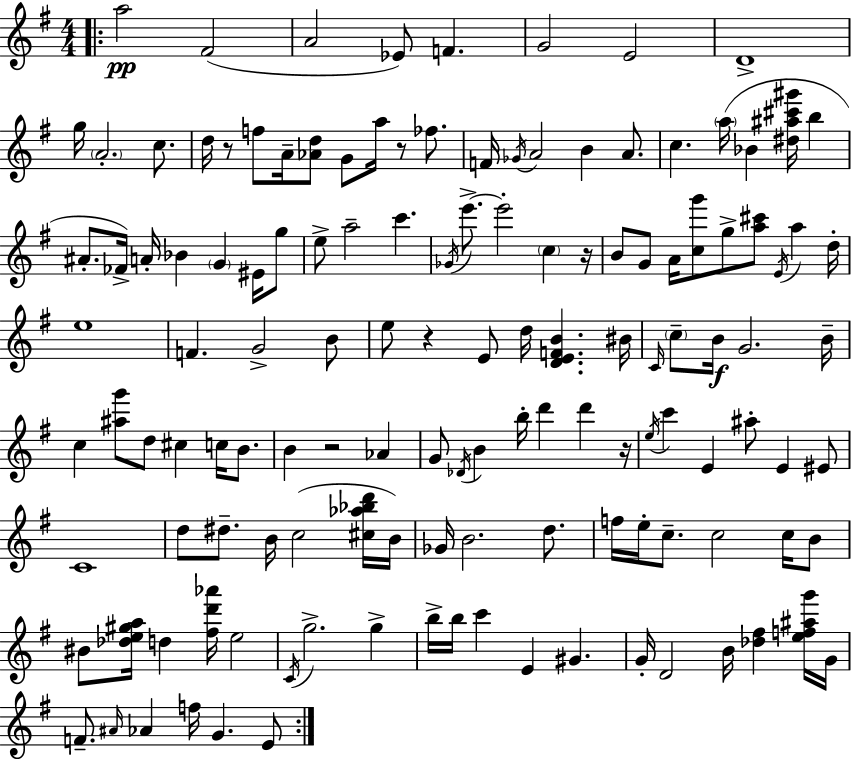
A5/h F#4/h A4/h Eb4/e F4/q. G4/h E4/h D4/w G5/s A4/h. C5/e. D5/s R/e F5/e A4/s [Ab4,D5]/e G4/e A5/s R/e Fb5/e. F4/s {Gb4/s} A4/h B4/q A4/e. C5/q. A5/s Bb4/q [D#5,A#5,C#6,G#6]/s B5/q A#4/e. Fb4/s A4/s Bb4/q G4/q E#4/s G5/e E5/e A5/h C6/q. {Gb4/s} E6/e. E6/h C5/q R/s B4/e G4/e A4/s [C5,G6]/e G5/e [A5,C#6]/e {E4/s} A5/q D5/s E5/w F4/q. G4/h B4/e E5/e R/q E4/e D5/s [D4,E4,F4,B4]/q. B#4/s {C4/s} C5/e B4/s G4/h. B4/s C5/q [A#5,G6]/e D5/e C#5/q C5/s B4/e. B4/q R/h Ab4/q G4/e {Db4/s} B4/q B5/s D6/q D6/q R/s {E5/s} C6/q E4/q A#5/e E4/q E#4/e C4/w D5/e D#5/e. B4/s C5/h [C#5,Ab5,Bb5,D6]/s B4/s Gb4/s B4/h. D5/e. F5/s E5/s C5/e. C5/h C5/s B4/e B#4/e [Db5,E5,G#5,A5]/s D5/q [F#5,D6,Ab6]/s E5/h {C4/s} G5/h. G5/q B5/s B5/s C6/q E4/q G#4/q. G4/s D4/h B4/s [Db5,F#5]/q [E5,F5,A#5,G6]/s G4/s F4/e. {A#4/s} Ab4/q F5/s G4/q. E4/e